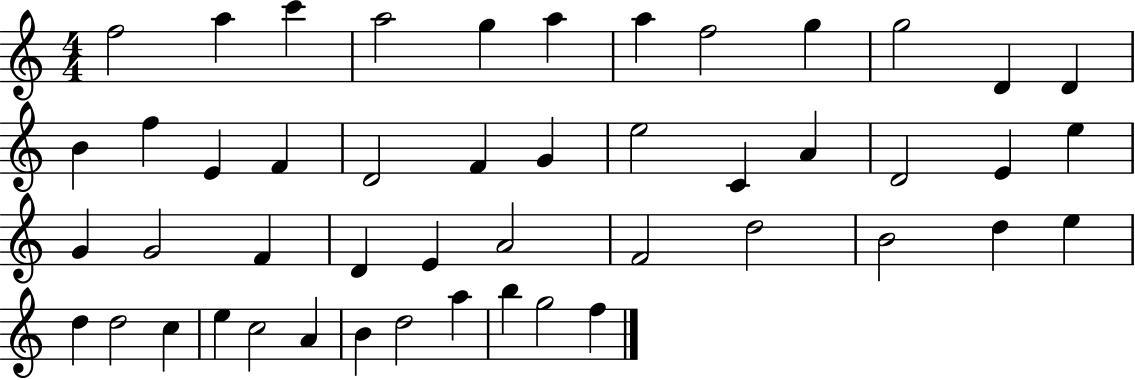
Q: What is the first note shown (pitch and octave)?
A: F5